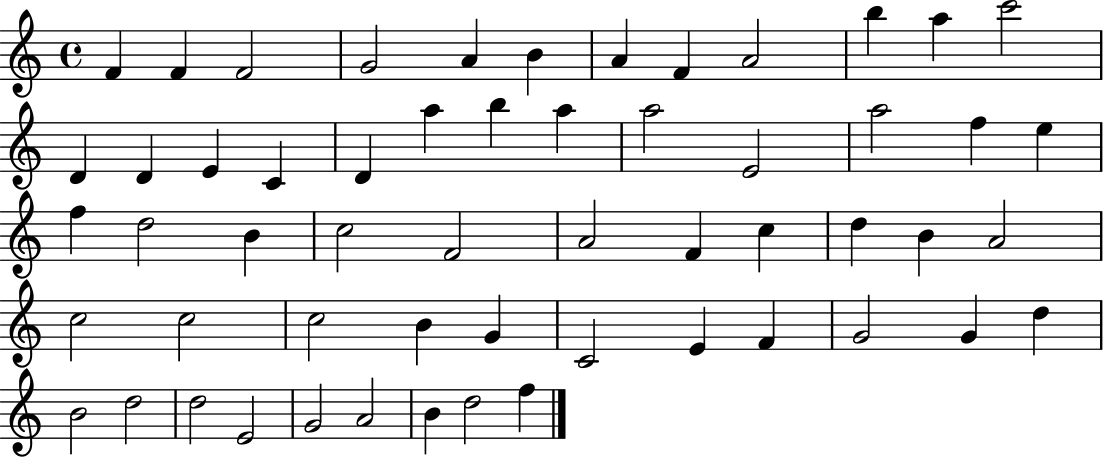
{
  \clef treble
  \time 4/4
  \defaultTimeSignature
  \key c \major
  f'4 f'4 f'2 | g'2 a'4 b'4 | a'4 f'4 a'2 | b''4 a''4 c'''2 | \break d'4 d'4 e'4 c'4 | d'4 a''4 b''4 a''4 | a''2 e'2 | a''2 f''4 e''4 | \break f''4 d''2 b'4 | c''2 f'2 | a'2 f'4 c''4 | d''4 b'4 a'2 | \break c''2 c''2 | c''2 b'4 g'4 | c'2 e'4 f'4 | g'2 g'4 d''4 | \break b'2 d''2 | d''2 e'2 | g'2 a'2 | b'4 d''2 f''4 | \break \bar "|."
}